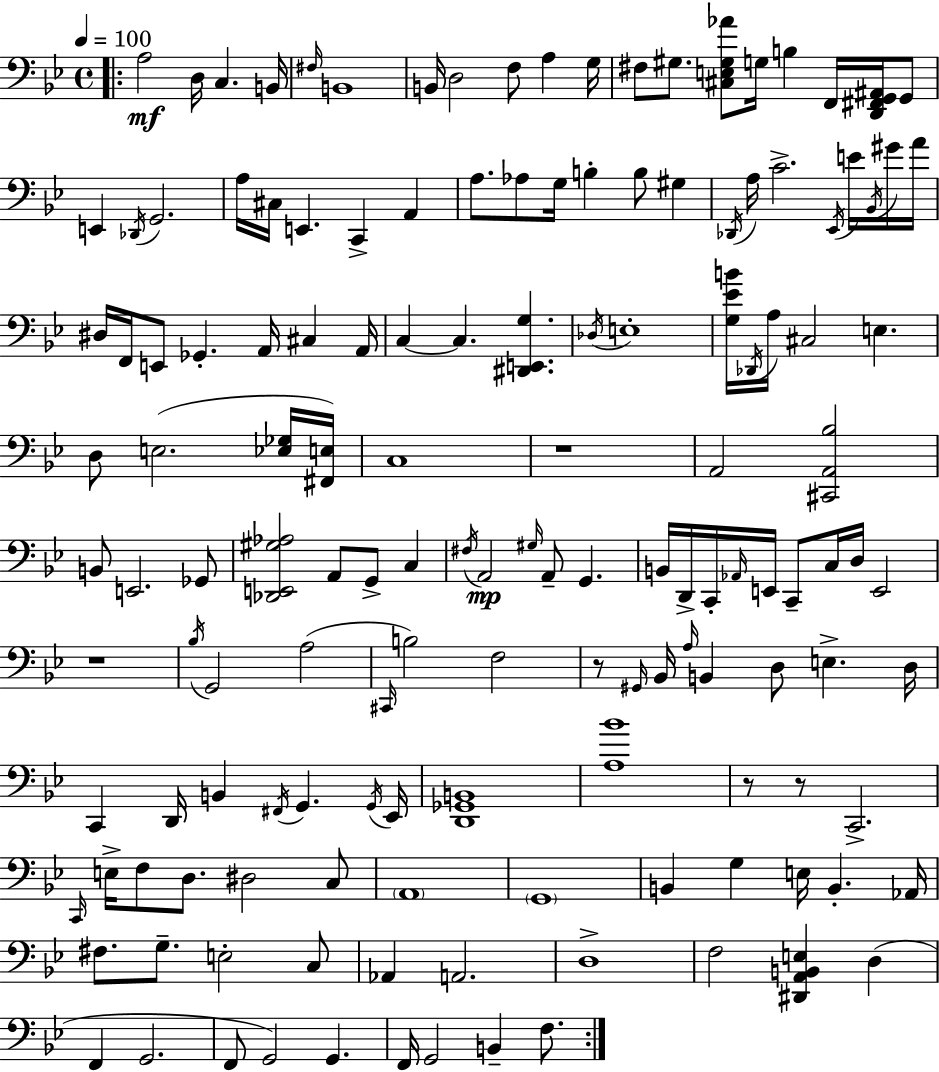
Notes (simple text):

A3/h D3/s C3/q. B2/s {F#3/s} B2/w B2/s D3/h F3/e A3/q G3/s F#3/e G#3/e. [C#3,E3,G#3,Ab4]/e G3/s B3/q F2/s [D2,F#2,G2,A#2]/s G2/e E2/q {Db2/s} G2/h. A3/s C#3/s E2/q. C2/q A2/q A3/e. Ab3/e G3/s B3/q B3/e G#3/q {Db2/s} A3/s C4/h. {Eb2/s} E4/s {Bb2/s} G#4/s A4/s D#3/s F2/s E2/e Gb2/q. A2/s C#3/q A2/s C3/q C3/q. [D#2,E2,G3]/q. {Db3/s} E3/w [G3,Eb4,B4]/s {Db2/s} A3/s C#3/h E3/q. D3/e E3/h. [Eb3,Gb3]/s [F#2,E3]/s C3/w R/w A2/h [C#2,A2,Bb3]/h B2/e E2/h. Gb2/e [Db2,E2,G#3,Ab3]/h A2/e G2/e C3/q {F#3/s} A2/h {G#3/s} A2/e G2/q. B2/s D2/s C2/s {Ab2/s} E2/s C2/e C3/s D3/s E2/h R/w {Bb3/s} G2/h A3/h {C#2/s} B3/h F3/h R/e {G#2/s} Bb2/s {A3/s} B2/q D3/e E3/q. D3/s C2/q D2/s B2/q {F#2/s} G2/q. {G2/s} Eb2/s [D2,Gb2,B2]/w [A3,Bb4]/w R/e R/e C2/h. {C2/s} E3/s F3/e D3/e. D#3/h C3/e A2/w G2/w B2/q G3/q E3/s B2/q. Ab2/s F#3/e. G3/e. E3/h C3/e Ab2/q A2/h. D3/w F3/h [D#2,A2,B2,E3]/q D3/q F2/q G2/h. F2/e G2/h G2/q. F2/s G2/h B2/q F3/e.